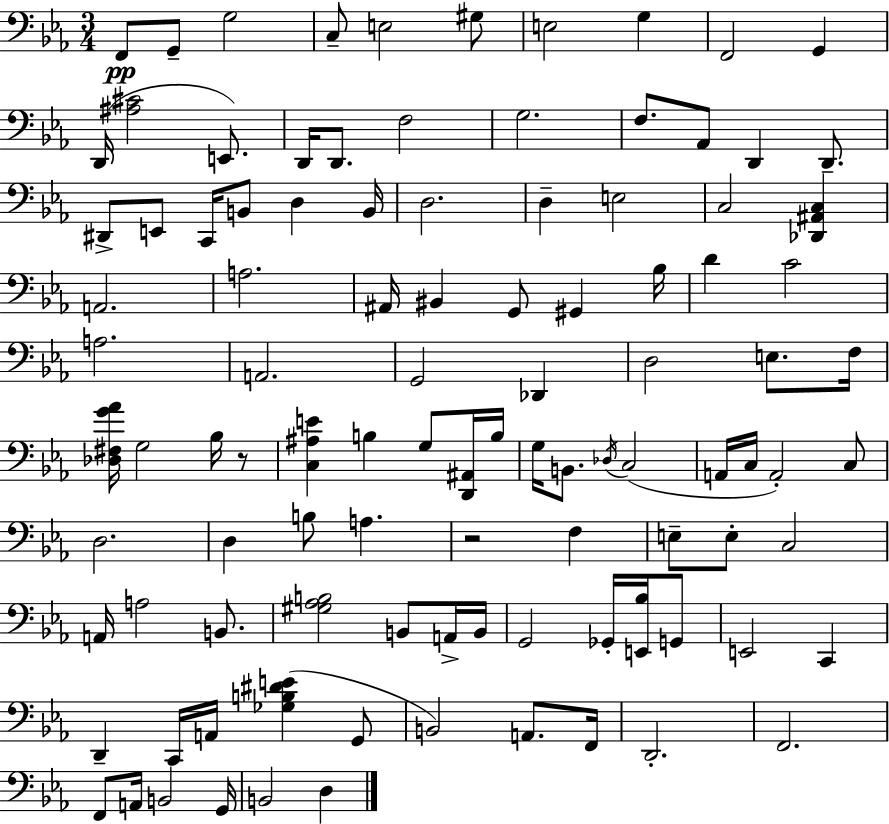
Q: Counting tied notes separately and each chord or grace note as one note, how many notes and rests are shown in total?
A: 103